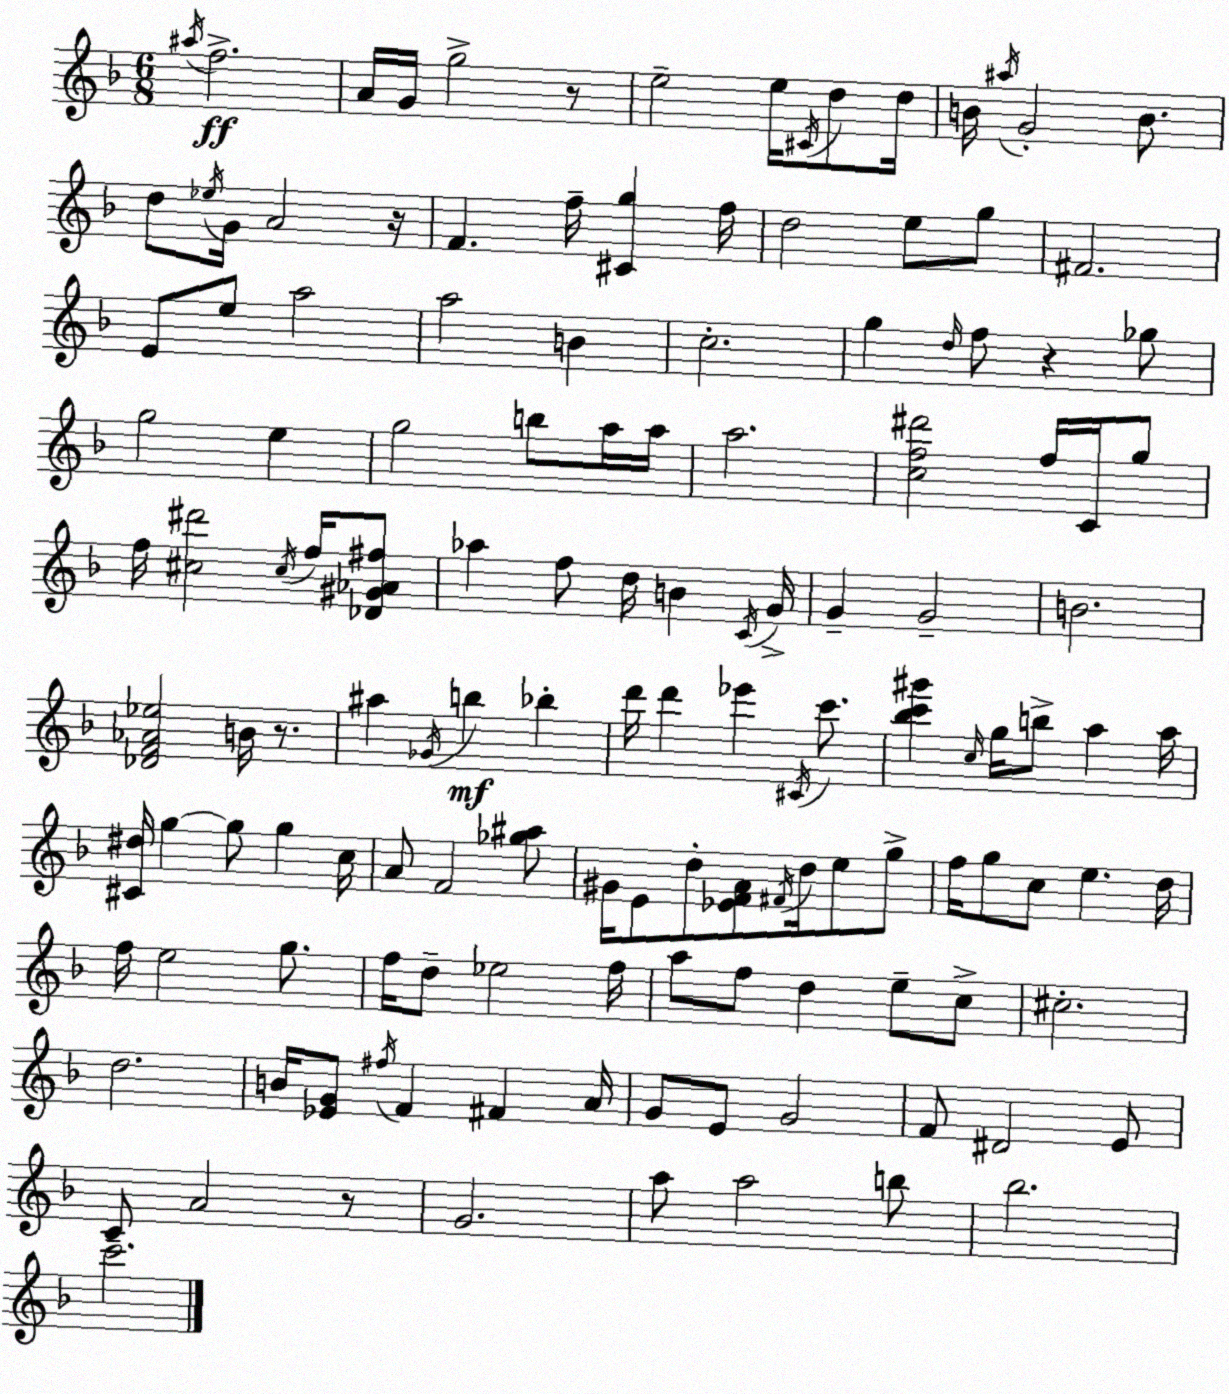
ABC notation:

X:1
T:
M:6/8
L:1/8
K:F
{/^a/2} !ff!!accent!f6 | A/2 G/2 !accent!g4 z | !tenuto!e4 e/2 {/^C/2} d d/2 | =B/2 {/^a/2} .G4 =B3/2 |
d {/_e/2} G/2 A4 z/2 | F3 !tenuto!f/2 [^Cg]2 f/2 | d4 e g | ^F6 |
E e a4 | a4 =B2 | .c6 | g2 {d/2} f z2 _g |
g4 e2 | g4 =b a/2 a/2 | a6 | [cf^d']4 f/2 C/2 g |
f/2 [^c^d']4 {/^c/2} f/2 [_D^G_A^f] | _a2 f d/2 =B2 {/C/2} !accent!G/2 | !tenuto!G2 !tenuto!G4 | =B6 |
[_DF_A_e]4 =B/2 z3/2 | ^a2 {/_G/2} !mf!=b2 ._b2 | d'/2 d'2 _e'2 {/^C/2} =c'3/2 | [bc'^g']2 {c/2} =g/2 !accent!=b a2 a/2 |
[^C^d]/2 g2- g g2 =c/2 | A F4 [_g^a] | ^G/2 E .d [_EFA] {/^F/2} d/2 =e !accent!=g | f/2 g c e3 d/2 |
f/2 e4 g3/2 | f/2 !tenuto!d _e4 f/2 | a f d2 !tenuto!e !accent!c | .^c6 |
d6 | =B/2 [_EG] {/^f/2} =F2 ^F2 A/2 | G E G4 | F ^D4 E |
C A4 z | G6 | a a4 =b | b6 |
!tenuto!c'6 |]